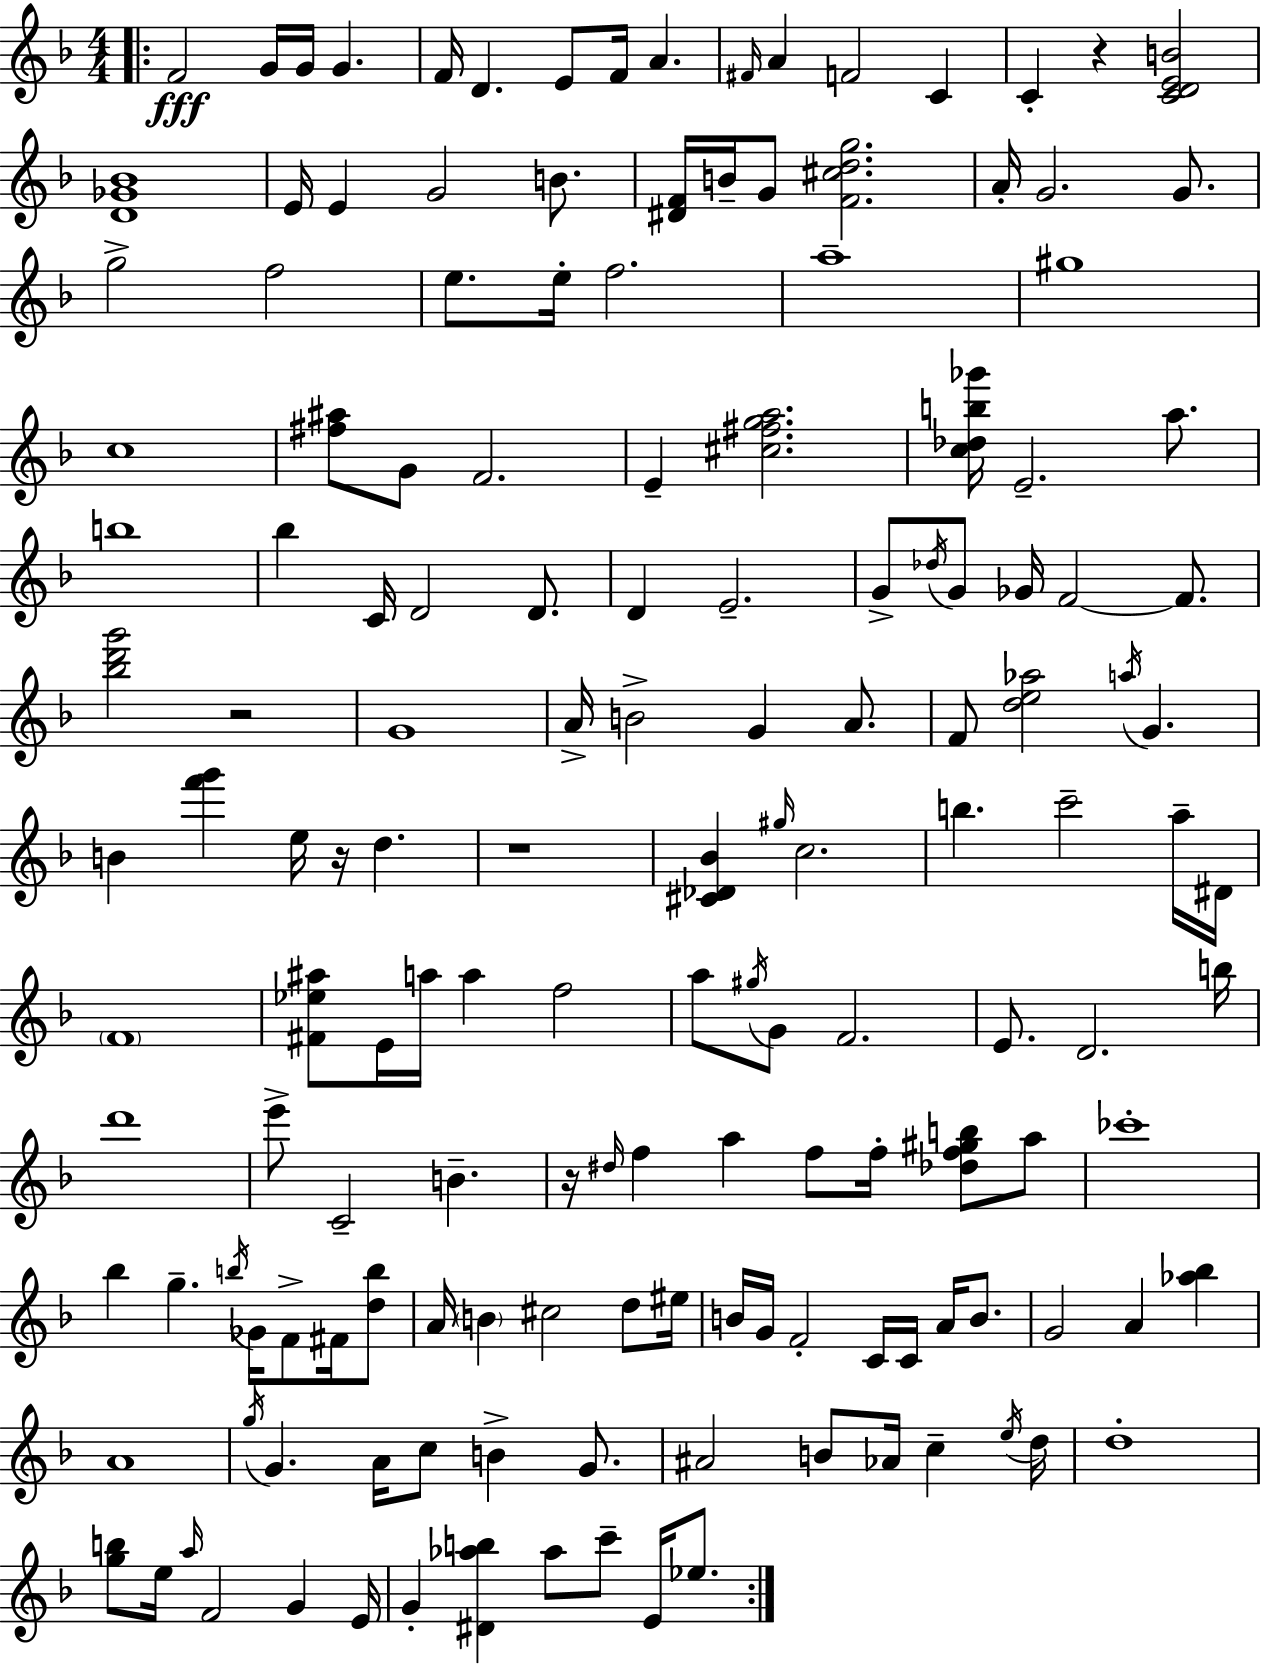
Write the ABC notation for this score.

X:1
T:
M:4/4
L:1/8
K:Dm
|: !fff!F4 G/2 G/2 G3 | F/2 D3 E F/2 A3 | {^F/2} A2 =F4 C2 | .C2 z2 [CDE=B]4 |
[D_GB]8 | E/2 E2 G4 =B3/2 | [^DF]/2 !tenuto!=B/2 G [F^c=dg]6 | .A/2 G6 G3/2 |
!accent!g4 f4 | e3/2 .e/2 f6 | !tenuto!a8 | ^g8 |
c8 | [^f^a] G =F6 | !tenuto!E2 [^c^fga]6 | [c_d=b_g']/2 !tenuto!E6 a3/2 |
=b8 | b2 C/2 D4 D3/2 | D2 !tenuto!E6 | !accent!G {/_d/2} G _G/2 F4- F3/2 |
[bd'g']4 z4 | G8 | !accent!A/2 !accent!=B4 G2 A3/2 | F [de_a]4 {/=a/2} G3 |
=B2 [f'g']2 e/2 z/2 d3 | z8 | [^C_DB]2 {^g/2} =c6 | =b3 !tenuto!c'4 !tenuto!a/2 ^D/2 |
F8 | [^F_e^a] =E/2 =a/2 =a2 =f4 | a {/^g/2} =G F6 | E3/2 D6 =b/2 |
d'8 | !accent!e' !tenuto!C4 !tenuto!=B3 | z/2 {^d/2} f2 a2 f .f/2 [_df^g=b] a | ._c'8 |
b2 !tenuto!g3 {/=b/2} _G/2 !accent!F ^F/2 [d=b] | A/2 =B2 ^c4 d ^e/2 | =B/2 G/2 .F4 C/2 C/2 A/2 =B3/2 | G4 A2 [_ab]2 |
A8 | {/g/2} G3 A/2 c !accent!=B2 G3/2 | ^A4 =B _A/2 !tenuto!c2 {/e/2} d/2 | .d8 |
[g=b] e/2 {a/2} F4 G2 E/2 | .G2 [^D_a=b]2 _a !tenuto!c' E/2 _e3/2 :|